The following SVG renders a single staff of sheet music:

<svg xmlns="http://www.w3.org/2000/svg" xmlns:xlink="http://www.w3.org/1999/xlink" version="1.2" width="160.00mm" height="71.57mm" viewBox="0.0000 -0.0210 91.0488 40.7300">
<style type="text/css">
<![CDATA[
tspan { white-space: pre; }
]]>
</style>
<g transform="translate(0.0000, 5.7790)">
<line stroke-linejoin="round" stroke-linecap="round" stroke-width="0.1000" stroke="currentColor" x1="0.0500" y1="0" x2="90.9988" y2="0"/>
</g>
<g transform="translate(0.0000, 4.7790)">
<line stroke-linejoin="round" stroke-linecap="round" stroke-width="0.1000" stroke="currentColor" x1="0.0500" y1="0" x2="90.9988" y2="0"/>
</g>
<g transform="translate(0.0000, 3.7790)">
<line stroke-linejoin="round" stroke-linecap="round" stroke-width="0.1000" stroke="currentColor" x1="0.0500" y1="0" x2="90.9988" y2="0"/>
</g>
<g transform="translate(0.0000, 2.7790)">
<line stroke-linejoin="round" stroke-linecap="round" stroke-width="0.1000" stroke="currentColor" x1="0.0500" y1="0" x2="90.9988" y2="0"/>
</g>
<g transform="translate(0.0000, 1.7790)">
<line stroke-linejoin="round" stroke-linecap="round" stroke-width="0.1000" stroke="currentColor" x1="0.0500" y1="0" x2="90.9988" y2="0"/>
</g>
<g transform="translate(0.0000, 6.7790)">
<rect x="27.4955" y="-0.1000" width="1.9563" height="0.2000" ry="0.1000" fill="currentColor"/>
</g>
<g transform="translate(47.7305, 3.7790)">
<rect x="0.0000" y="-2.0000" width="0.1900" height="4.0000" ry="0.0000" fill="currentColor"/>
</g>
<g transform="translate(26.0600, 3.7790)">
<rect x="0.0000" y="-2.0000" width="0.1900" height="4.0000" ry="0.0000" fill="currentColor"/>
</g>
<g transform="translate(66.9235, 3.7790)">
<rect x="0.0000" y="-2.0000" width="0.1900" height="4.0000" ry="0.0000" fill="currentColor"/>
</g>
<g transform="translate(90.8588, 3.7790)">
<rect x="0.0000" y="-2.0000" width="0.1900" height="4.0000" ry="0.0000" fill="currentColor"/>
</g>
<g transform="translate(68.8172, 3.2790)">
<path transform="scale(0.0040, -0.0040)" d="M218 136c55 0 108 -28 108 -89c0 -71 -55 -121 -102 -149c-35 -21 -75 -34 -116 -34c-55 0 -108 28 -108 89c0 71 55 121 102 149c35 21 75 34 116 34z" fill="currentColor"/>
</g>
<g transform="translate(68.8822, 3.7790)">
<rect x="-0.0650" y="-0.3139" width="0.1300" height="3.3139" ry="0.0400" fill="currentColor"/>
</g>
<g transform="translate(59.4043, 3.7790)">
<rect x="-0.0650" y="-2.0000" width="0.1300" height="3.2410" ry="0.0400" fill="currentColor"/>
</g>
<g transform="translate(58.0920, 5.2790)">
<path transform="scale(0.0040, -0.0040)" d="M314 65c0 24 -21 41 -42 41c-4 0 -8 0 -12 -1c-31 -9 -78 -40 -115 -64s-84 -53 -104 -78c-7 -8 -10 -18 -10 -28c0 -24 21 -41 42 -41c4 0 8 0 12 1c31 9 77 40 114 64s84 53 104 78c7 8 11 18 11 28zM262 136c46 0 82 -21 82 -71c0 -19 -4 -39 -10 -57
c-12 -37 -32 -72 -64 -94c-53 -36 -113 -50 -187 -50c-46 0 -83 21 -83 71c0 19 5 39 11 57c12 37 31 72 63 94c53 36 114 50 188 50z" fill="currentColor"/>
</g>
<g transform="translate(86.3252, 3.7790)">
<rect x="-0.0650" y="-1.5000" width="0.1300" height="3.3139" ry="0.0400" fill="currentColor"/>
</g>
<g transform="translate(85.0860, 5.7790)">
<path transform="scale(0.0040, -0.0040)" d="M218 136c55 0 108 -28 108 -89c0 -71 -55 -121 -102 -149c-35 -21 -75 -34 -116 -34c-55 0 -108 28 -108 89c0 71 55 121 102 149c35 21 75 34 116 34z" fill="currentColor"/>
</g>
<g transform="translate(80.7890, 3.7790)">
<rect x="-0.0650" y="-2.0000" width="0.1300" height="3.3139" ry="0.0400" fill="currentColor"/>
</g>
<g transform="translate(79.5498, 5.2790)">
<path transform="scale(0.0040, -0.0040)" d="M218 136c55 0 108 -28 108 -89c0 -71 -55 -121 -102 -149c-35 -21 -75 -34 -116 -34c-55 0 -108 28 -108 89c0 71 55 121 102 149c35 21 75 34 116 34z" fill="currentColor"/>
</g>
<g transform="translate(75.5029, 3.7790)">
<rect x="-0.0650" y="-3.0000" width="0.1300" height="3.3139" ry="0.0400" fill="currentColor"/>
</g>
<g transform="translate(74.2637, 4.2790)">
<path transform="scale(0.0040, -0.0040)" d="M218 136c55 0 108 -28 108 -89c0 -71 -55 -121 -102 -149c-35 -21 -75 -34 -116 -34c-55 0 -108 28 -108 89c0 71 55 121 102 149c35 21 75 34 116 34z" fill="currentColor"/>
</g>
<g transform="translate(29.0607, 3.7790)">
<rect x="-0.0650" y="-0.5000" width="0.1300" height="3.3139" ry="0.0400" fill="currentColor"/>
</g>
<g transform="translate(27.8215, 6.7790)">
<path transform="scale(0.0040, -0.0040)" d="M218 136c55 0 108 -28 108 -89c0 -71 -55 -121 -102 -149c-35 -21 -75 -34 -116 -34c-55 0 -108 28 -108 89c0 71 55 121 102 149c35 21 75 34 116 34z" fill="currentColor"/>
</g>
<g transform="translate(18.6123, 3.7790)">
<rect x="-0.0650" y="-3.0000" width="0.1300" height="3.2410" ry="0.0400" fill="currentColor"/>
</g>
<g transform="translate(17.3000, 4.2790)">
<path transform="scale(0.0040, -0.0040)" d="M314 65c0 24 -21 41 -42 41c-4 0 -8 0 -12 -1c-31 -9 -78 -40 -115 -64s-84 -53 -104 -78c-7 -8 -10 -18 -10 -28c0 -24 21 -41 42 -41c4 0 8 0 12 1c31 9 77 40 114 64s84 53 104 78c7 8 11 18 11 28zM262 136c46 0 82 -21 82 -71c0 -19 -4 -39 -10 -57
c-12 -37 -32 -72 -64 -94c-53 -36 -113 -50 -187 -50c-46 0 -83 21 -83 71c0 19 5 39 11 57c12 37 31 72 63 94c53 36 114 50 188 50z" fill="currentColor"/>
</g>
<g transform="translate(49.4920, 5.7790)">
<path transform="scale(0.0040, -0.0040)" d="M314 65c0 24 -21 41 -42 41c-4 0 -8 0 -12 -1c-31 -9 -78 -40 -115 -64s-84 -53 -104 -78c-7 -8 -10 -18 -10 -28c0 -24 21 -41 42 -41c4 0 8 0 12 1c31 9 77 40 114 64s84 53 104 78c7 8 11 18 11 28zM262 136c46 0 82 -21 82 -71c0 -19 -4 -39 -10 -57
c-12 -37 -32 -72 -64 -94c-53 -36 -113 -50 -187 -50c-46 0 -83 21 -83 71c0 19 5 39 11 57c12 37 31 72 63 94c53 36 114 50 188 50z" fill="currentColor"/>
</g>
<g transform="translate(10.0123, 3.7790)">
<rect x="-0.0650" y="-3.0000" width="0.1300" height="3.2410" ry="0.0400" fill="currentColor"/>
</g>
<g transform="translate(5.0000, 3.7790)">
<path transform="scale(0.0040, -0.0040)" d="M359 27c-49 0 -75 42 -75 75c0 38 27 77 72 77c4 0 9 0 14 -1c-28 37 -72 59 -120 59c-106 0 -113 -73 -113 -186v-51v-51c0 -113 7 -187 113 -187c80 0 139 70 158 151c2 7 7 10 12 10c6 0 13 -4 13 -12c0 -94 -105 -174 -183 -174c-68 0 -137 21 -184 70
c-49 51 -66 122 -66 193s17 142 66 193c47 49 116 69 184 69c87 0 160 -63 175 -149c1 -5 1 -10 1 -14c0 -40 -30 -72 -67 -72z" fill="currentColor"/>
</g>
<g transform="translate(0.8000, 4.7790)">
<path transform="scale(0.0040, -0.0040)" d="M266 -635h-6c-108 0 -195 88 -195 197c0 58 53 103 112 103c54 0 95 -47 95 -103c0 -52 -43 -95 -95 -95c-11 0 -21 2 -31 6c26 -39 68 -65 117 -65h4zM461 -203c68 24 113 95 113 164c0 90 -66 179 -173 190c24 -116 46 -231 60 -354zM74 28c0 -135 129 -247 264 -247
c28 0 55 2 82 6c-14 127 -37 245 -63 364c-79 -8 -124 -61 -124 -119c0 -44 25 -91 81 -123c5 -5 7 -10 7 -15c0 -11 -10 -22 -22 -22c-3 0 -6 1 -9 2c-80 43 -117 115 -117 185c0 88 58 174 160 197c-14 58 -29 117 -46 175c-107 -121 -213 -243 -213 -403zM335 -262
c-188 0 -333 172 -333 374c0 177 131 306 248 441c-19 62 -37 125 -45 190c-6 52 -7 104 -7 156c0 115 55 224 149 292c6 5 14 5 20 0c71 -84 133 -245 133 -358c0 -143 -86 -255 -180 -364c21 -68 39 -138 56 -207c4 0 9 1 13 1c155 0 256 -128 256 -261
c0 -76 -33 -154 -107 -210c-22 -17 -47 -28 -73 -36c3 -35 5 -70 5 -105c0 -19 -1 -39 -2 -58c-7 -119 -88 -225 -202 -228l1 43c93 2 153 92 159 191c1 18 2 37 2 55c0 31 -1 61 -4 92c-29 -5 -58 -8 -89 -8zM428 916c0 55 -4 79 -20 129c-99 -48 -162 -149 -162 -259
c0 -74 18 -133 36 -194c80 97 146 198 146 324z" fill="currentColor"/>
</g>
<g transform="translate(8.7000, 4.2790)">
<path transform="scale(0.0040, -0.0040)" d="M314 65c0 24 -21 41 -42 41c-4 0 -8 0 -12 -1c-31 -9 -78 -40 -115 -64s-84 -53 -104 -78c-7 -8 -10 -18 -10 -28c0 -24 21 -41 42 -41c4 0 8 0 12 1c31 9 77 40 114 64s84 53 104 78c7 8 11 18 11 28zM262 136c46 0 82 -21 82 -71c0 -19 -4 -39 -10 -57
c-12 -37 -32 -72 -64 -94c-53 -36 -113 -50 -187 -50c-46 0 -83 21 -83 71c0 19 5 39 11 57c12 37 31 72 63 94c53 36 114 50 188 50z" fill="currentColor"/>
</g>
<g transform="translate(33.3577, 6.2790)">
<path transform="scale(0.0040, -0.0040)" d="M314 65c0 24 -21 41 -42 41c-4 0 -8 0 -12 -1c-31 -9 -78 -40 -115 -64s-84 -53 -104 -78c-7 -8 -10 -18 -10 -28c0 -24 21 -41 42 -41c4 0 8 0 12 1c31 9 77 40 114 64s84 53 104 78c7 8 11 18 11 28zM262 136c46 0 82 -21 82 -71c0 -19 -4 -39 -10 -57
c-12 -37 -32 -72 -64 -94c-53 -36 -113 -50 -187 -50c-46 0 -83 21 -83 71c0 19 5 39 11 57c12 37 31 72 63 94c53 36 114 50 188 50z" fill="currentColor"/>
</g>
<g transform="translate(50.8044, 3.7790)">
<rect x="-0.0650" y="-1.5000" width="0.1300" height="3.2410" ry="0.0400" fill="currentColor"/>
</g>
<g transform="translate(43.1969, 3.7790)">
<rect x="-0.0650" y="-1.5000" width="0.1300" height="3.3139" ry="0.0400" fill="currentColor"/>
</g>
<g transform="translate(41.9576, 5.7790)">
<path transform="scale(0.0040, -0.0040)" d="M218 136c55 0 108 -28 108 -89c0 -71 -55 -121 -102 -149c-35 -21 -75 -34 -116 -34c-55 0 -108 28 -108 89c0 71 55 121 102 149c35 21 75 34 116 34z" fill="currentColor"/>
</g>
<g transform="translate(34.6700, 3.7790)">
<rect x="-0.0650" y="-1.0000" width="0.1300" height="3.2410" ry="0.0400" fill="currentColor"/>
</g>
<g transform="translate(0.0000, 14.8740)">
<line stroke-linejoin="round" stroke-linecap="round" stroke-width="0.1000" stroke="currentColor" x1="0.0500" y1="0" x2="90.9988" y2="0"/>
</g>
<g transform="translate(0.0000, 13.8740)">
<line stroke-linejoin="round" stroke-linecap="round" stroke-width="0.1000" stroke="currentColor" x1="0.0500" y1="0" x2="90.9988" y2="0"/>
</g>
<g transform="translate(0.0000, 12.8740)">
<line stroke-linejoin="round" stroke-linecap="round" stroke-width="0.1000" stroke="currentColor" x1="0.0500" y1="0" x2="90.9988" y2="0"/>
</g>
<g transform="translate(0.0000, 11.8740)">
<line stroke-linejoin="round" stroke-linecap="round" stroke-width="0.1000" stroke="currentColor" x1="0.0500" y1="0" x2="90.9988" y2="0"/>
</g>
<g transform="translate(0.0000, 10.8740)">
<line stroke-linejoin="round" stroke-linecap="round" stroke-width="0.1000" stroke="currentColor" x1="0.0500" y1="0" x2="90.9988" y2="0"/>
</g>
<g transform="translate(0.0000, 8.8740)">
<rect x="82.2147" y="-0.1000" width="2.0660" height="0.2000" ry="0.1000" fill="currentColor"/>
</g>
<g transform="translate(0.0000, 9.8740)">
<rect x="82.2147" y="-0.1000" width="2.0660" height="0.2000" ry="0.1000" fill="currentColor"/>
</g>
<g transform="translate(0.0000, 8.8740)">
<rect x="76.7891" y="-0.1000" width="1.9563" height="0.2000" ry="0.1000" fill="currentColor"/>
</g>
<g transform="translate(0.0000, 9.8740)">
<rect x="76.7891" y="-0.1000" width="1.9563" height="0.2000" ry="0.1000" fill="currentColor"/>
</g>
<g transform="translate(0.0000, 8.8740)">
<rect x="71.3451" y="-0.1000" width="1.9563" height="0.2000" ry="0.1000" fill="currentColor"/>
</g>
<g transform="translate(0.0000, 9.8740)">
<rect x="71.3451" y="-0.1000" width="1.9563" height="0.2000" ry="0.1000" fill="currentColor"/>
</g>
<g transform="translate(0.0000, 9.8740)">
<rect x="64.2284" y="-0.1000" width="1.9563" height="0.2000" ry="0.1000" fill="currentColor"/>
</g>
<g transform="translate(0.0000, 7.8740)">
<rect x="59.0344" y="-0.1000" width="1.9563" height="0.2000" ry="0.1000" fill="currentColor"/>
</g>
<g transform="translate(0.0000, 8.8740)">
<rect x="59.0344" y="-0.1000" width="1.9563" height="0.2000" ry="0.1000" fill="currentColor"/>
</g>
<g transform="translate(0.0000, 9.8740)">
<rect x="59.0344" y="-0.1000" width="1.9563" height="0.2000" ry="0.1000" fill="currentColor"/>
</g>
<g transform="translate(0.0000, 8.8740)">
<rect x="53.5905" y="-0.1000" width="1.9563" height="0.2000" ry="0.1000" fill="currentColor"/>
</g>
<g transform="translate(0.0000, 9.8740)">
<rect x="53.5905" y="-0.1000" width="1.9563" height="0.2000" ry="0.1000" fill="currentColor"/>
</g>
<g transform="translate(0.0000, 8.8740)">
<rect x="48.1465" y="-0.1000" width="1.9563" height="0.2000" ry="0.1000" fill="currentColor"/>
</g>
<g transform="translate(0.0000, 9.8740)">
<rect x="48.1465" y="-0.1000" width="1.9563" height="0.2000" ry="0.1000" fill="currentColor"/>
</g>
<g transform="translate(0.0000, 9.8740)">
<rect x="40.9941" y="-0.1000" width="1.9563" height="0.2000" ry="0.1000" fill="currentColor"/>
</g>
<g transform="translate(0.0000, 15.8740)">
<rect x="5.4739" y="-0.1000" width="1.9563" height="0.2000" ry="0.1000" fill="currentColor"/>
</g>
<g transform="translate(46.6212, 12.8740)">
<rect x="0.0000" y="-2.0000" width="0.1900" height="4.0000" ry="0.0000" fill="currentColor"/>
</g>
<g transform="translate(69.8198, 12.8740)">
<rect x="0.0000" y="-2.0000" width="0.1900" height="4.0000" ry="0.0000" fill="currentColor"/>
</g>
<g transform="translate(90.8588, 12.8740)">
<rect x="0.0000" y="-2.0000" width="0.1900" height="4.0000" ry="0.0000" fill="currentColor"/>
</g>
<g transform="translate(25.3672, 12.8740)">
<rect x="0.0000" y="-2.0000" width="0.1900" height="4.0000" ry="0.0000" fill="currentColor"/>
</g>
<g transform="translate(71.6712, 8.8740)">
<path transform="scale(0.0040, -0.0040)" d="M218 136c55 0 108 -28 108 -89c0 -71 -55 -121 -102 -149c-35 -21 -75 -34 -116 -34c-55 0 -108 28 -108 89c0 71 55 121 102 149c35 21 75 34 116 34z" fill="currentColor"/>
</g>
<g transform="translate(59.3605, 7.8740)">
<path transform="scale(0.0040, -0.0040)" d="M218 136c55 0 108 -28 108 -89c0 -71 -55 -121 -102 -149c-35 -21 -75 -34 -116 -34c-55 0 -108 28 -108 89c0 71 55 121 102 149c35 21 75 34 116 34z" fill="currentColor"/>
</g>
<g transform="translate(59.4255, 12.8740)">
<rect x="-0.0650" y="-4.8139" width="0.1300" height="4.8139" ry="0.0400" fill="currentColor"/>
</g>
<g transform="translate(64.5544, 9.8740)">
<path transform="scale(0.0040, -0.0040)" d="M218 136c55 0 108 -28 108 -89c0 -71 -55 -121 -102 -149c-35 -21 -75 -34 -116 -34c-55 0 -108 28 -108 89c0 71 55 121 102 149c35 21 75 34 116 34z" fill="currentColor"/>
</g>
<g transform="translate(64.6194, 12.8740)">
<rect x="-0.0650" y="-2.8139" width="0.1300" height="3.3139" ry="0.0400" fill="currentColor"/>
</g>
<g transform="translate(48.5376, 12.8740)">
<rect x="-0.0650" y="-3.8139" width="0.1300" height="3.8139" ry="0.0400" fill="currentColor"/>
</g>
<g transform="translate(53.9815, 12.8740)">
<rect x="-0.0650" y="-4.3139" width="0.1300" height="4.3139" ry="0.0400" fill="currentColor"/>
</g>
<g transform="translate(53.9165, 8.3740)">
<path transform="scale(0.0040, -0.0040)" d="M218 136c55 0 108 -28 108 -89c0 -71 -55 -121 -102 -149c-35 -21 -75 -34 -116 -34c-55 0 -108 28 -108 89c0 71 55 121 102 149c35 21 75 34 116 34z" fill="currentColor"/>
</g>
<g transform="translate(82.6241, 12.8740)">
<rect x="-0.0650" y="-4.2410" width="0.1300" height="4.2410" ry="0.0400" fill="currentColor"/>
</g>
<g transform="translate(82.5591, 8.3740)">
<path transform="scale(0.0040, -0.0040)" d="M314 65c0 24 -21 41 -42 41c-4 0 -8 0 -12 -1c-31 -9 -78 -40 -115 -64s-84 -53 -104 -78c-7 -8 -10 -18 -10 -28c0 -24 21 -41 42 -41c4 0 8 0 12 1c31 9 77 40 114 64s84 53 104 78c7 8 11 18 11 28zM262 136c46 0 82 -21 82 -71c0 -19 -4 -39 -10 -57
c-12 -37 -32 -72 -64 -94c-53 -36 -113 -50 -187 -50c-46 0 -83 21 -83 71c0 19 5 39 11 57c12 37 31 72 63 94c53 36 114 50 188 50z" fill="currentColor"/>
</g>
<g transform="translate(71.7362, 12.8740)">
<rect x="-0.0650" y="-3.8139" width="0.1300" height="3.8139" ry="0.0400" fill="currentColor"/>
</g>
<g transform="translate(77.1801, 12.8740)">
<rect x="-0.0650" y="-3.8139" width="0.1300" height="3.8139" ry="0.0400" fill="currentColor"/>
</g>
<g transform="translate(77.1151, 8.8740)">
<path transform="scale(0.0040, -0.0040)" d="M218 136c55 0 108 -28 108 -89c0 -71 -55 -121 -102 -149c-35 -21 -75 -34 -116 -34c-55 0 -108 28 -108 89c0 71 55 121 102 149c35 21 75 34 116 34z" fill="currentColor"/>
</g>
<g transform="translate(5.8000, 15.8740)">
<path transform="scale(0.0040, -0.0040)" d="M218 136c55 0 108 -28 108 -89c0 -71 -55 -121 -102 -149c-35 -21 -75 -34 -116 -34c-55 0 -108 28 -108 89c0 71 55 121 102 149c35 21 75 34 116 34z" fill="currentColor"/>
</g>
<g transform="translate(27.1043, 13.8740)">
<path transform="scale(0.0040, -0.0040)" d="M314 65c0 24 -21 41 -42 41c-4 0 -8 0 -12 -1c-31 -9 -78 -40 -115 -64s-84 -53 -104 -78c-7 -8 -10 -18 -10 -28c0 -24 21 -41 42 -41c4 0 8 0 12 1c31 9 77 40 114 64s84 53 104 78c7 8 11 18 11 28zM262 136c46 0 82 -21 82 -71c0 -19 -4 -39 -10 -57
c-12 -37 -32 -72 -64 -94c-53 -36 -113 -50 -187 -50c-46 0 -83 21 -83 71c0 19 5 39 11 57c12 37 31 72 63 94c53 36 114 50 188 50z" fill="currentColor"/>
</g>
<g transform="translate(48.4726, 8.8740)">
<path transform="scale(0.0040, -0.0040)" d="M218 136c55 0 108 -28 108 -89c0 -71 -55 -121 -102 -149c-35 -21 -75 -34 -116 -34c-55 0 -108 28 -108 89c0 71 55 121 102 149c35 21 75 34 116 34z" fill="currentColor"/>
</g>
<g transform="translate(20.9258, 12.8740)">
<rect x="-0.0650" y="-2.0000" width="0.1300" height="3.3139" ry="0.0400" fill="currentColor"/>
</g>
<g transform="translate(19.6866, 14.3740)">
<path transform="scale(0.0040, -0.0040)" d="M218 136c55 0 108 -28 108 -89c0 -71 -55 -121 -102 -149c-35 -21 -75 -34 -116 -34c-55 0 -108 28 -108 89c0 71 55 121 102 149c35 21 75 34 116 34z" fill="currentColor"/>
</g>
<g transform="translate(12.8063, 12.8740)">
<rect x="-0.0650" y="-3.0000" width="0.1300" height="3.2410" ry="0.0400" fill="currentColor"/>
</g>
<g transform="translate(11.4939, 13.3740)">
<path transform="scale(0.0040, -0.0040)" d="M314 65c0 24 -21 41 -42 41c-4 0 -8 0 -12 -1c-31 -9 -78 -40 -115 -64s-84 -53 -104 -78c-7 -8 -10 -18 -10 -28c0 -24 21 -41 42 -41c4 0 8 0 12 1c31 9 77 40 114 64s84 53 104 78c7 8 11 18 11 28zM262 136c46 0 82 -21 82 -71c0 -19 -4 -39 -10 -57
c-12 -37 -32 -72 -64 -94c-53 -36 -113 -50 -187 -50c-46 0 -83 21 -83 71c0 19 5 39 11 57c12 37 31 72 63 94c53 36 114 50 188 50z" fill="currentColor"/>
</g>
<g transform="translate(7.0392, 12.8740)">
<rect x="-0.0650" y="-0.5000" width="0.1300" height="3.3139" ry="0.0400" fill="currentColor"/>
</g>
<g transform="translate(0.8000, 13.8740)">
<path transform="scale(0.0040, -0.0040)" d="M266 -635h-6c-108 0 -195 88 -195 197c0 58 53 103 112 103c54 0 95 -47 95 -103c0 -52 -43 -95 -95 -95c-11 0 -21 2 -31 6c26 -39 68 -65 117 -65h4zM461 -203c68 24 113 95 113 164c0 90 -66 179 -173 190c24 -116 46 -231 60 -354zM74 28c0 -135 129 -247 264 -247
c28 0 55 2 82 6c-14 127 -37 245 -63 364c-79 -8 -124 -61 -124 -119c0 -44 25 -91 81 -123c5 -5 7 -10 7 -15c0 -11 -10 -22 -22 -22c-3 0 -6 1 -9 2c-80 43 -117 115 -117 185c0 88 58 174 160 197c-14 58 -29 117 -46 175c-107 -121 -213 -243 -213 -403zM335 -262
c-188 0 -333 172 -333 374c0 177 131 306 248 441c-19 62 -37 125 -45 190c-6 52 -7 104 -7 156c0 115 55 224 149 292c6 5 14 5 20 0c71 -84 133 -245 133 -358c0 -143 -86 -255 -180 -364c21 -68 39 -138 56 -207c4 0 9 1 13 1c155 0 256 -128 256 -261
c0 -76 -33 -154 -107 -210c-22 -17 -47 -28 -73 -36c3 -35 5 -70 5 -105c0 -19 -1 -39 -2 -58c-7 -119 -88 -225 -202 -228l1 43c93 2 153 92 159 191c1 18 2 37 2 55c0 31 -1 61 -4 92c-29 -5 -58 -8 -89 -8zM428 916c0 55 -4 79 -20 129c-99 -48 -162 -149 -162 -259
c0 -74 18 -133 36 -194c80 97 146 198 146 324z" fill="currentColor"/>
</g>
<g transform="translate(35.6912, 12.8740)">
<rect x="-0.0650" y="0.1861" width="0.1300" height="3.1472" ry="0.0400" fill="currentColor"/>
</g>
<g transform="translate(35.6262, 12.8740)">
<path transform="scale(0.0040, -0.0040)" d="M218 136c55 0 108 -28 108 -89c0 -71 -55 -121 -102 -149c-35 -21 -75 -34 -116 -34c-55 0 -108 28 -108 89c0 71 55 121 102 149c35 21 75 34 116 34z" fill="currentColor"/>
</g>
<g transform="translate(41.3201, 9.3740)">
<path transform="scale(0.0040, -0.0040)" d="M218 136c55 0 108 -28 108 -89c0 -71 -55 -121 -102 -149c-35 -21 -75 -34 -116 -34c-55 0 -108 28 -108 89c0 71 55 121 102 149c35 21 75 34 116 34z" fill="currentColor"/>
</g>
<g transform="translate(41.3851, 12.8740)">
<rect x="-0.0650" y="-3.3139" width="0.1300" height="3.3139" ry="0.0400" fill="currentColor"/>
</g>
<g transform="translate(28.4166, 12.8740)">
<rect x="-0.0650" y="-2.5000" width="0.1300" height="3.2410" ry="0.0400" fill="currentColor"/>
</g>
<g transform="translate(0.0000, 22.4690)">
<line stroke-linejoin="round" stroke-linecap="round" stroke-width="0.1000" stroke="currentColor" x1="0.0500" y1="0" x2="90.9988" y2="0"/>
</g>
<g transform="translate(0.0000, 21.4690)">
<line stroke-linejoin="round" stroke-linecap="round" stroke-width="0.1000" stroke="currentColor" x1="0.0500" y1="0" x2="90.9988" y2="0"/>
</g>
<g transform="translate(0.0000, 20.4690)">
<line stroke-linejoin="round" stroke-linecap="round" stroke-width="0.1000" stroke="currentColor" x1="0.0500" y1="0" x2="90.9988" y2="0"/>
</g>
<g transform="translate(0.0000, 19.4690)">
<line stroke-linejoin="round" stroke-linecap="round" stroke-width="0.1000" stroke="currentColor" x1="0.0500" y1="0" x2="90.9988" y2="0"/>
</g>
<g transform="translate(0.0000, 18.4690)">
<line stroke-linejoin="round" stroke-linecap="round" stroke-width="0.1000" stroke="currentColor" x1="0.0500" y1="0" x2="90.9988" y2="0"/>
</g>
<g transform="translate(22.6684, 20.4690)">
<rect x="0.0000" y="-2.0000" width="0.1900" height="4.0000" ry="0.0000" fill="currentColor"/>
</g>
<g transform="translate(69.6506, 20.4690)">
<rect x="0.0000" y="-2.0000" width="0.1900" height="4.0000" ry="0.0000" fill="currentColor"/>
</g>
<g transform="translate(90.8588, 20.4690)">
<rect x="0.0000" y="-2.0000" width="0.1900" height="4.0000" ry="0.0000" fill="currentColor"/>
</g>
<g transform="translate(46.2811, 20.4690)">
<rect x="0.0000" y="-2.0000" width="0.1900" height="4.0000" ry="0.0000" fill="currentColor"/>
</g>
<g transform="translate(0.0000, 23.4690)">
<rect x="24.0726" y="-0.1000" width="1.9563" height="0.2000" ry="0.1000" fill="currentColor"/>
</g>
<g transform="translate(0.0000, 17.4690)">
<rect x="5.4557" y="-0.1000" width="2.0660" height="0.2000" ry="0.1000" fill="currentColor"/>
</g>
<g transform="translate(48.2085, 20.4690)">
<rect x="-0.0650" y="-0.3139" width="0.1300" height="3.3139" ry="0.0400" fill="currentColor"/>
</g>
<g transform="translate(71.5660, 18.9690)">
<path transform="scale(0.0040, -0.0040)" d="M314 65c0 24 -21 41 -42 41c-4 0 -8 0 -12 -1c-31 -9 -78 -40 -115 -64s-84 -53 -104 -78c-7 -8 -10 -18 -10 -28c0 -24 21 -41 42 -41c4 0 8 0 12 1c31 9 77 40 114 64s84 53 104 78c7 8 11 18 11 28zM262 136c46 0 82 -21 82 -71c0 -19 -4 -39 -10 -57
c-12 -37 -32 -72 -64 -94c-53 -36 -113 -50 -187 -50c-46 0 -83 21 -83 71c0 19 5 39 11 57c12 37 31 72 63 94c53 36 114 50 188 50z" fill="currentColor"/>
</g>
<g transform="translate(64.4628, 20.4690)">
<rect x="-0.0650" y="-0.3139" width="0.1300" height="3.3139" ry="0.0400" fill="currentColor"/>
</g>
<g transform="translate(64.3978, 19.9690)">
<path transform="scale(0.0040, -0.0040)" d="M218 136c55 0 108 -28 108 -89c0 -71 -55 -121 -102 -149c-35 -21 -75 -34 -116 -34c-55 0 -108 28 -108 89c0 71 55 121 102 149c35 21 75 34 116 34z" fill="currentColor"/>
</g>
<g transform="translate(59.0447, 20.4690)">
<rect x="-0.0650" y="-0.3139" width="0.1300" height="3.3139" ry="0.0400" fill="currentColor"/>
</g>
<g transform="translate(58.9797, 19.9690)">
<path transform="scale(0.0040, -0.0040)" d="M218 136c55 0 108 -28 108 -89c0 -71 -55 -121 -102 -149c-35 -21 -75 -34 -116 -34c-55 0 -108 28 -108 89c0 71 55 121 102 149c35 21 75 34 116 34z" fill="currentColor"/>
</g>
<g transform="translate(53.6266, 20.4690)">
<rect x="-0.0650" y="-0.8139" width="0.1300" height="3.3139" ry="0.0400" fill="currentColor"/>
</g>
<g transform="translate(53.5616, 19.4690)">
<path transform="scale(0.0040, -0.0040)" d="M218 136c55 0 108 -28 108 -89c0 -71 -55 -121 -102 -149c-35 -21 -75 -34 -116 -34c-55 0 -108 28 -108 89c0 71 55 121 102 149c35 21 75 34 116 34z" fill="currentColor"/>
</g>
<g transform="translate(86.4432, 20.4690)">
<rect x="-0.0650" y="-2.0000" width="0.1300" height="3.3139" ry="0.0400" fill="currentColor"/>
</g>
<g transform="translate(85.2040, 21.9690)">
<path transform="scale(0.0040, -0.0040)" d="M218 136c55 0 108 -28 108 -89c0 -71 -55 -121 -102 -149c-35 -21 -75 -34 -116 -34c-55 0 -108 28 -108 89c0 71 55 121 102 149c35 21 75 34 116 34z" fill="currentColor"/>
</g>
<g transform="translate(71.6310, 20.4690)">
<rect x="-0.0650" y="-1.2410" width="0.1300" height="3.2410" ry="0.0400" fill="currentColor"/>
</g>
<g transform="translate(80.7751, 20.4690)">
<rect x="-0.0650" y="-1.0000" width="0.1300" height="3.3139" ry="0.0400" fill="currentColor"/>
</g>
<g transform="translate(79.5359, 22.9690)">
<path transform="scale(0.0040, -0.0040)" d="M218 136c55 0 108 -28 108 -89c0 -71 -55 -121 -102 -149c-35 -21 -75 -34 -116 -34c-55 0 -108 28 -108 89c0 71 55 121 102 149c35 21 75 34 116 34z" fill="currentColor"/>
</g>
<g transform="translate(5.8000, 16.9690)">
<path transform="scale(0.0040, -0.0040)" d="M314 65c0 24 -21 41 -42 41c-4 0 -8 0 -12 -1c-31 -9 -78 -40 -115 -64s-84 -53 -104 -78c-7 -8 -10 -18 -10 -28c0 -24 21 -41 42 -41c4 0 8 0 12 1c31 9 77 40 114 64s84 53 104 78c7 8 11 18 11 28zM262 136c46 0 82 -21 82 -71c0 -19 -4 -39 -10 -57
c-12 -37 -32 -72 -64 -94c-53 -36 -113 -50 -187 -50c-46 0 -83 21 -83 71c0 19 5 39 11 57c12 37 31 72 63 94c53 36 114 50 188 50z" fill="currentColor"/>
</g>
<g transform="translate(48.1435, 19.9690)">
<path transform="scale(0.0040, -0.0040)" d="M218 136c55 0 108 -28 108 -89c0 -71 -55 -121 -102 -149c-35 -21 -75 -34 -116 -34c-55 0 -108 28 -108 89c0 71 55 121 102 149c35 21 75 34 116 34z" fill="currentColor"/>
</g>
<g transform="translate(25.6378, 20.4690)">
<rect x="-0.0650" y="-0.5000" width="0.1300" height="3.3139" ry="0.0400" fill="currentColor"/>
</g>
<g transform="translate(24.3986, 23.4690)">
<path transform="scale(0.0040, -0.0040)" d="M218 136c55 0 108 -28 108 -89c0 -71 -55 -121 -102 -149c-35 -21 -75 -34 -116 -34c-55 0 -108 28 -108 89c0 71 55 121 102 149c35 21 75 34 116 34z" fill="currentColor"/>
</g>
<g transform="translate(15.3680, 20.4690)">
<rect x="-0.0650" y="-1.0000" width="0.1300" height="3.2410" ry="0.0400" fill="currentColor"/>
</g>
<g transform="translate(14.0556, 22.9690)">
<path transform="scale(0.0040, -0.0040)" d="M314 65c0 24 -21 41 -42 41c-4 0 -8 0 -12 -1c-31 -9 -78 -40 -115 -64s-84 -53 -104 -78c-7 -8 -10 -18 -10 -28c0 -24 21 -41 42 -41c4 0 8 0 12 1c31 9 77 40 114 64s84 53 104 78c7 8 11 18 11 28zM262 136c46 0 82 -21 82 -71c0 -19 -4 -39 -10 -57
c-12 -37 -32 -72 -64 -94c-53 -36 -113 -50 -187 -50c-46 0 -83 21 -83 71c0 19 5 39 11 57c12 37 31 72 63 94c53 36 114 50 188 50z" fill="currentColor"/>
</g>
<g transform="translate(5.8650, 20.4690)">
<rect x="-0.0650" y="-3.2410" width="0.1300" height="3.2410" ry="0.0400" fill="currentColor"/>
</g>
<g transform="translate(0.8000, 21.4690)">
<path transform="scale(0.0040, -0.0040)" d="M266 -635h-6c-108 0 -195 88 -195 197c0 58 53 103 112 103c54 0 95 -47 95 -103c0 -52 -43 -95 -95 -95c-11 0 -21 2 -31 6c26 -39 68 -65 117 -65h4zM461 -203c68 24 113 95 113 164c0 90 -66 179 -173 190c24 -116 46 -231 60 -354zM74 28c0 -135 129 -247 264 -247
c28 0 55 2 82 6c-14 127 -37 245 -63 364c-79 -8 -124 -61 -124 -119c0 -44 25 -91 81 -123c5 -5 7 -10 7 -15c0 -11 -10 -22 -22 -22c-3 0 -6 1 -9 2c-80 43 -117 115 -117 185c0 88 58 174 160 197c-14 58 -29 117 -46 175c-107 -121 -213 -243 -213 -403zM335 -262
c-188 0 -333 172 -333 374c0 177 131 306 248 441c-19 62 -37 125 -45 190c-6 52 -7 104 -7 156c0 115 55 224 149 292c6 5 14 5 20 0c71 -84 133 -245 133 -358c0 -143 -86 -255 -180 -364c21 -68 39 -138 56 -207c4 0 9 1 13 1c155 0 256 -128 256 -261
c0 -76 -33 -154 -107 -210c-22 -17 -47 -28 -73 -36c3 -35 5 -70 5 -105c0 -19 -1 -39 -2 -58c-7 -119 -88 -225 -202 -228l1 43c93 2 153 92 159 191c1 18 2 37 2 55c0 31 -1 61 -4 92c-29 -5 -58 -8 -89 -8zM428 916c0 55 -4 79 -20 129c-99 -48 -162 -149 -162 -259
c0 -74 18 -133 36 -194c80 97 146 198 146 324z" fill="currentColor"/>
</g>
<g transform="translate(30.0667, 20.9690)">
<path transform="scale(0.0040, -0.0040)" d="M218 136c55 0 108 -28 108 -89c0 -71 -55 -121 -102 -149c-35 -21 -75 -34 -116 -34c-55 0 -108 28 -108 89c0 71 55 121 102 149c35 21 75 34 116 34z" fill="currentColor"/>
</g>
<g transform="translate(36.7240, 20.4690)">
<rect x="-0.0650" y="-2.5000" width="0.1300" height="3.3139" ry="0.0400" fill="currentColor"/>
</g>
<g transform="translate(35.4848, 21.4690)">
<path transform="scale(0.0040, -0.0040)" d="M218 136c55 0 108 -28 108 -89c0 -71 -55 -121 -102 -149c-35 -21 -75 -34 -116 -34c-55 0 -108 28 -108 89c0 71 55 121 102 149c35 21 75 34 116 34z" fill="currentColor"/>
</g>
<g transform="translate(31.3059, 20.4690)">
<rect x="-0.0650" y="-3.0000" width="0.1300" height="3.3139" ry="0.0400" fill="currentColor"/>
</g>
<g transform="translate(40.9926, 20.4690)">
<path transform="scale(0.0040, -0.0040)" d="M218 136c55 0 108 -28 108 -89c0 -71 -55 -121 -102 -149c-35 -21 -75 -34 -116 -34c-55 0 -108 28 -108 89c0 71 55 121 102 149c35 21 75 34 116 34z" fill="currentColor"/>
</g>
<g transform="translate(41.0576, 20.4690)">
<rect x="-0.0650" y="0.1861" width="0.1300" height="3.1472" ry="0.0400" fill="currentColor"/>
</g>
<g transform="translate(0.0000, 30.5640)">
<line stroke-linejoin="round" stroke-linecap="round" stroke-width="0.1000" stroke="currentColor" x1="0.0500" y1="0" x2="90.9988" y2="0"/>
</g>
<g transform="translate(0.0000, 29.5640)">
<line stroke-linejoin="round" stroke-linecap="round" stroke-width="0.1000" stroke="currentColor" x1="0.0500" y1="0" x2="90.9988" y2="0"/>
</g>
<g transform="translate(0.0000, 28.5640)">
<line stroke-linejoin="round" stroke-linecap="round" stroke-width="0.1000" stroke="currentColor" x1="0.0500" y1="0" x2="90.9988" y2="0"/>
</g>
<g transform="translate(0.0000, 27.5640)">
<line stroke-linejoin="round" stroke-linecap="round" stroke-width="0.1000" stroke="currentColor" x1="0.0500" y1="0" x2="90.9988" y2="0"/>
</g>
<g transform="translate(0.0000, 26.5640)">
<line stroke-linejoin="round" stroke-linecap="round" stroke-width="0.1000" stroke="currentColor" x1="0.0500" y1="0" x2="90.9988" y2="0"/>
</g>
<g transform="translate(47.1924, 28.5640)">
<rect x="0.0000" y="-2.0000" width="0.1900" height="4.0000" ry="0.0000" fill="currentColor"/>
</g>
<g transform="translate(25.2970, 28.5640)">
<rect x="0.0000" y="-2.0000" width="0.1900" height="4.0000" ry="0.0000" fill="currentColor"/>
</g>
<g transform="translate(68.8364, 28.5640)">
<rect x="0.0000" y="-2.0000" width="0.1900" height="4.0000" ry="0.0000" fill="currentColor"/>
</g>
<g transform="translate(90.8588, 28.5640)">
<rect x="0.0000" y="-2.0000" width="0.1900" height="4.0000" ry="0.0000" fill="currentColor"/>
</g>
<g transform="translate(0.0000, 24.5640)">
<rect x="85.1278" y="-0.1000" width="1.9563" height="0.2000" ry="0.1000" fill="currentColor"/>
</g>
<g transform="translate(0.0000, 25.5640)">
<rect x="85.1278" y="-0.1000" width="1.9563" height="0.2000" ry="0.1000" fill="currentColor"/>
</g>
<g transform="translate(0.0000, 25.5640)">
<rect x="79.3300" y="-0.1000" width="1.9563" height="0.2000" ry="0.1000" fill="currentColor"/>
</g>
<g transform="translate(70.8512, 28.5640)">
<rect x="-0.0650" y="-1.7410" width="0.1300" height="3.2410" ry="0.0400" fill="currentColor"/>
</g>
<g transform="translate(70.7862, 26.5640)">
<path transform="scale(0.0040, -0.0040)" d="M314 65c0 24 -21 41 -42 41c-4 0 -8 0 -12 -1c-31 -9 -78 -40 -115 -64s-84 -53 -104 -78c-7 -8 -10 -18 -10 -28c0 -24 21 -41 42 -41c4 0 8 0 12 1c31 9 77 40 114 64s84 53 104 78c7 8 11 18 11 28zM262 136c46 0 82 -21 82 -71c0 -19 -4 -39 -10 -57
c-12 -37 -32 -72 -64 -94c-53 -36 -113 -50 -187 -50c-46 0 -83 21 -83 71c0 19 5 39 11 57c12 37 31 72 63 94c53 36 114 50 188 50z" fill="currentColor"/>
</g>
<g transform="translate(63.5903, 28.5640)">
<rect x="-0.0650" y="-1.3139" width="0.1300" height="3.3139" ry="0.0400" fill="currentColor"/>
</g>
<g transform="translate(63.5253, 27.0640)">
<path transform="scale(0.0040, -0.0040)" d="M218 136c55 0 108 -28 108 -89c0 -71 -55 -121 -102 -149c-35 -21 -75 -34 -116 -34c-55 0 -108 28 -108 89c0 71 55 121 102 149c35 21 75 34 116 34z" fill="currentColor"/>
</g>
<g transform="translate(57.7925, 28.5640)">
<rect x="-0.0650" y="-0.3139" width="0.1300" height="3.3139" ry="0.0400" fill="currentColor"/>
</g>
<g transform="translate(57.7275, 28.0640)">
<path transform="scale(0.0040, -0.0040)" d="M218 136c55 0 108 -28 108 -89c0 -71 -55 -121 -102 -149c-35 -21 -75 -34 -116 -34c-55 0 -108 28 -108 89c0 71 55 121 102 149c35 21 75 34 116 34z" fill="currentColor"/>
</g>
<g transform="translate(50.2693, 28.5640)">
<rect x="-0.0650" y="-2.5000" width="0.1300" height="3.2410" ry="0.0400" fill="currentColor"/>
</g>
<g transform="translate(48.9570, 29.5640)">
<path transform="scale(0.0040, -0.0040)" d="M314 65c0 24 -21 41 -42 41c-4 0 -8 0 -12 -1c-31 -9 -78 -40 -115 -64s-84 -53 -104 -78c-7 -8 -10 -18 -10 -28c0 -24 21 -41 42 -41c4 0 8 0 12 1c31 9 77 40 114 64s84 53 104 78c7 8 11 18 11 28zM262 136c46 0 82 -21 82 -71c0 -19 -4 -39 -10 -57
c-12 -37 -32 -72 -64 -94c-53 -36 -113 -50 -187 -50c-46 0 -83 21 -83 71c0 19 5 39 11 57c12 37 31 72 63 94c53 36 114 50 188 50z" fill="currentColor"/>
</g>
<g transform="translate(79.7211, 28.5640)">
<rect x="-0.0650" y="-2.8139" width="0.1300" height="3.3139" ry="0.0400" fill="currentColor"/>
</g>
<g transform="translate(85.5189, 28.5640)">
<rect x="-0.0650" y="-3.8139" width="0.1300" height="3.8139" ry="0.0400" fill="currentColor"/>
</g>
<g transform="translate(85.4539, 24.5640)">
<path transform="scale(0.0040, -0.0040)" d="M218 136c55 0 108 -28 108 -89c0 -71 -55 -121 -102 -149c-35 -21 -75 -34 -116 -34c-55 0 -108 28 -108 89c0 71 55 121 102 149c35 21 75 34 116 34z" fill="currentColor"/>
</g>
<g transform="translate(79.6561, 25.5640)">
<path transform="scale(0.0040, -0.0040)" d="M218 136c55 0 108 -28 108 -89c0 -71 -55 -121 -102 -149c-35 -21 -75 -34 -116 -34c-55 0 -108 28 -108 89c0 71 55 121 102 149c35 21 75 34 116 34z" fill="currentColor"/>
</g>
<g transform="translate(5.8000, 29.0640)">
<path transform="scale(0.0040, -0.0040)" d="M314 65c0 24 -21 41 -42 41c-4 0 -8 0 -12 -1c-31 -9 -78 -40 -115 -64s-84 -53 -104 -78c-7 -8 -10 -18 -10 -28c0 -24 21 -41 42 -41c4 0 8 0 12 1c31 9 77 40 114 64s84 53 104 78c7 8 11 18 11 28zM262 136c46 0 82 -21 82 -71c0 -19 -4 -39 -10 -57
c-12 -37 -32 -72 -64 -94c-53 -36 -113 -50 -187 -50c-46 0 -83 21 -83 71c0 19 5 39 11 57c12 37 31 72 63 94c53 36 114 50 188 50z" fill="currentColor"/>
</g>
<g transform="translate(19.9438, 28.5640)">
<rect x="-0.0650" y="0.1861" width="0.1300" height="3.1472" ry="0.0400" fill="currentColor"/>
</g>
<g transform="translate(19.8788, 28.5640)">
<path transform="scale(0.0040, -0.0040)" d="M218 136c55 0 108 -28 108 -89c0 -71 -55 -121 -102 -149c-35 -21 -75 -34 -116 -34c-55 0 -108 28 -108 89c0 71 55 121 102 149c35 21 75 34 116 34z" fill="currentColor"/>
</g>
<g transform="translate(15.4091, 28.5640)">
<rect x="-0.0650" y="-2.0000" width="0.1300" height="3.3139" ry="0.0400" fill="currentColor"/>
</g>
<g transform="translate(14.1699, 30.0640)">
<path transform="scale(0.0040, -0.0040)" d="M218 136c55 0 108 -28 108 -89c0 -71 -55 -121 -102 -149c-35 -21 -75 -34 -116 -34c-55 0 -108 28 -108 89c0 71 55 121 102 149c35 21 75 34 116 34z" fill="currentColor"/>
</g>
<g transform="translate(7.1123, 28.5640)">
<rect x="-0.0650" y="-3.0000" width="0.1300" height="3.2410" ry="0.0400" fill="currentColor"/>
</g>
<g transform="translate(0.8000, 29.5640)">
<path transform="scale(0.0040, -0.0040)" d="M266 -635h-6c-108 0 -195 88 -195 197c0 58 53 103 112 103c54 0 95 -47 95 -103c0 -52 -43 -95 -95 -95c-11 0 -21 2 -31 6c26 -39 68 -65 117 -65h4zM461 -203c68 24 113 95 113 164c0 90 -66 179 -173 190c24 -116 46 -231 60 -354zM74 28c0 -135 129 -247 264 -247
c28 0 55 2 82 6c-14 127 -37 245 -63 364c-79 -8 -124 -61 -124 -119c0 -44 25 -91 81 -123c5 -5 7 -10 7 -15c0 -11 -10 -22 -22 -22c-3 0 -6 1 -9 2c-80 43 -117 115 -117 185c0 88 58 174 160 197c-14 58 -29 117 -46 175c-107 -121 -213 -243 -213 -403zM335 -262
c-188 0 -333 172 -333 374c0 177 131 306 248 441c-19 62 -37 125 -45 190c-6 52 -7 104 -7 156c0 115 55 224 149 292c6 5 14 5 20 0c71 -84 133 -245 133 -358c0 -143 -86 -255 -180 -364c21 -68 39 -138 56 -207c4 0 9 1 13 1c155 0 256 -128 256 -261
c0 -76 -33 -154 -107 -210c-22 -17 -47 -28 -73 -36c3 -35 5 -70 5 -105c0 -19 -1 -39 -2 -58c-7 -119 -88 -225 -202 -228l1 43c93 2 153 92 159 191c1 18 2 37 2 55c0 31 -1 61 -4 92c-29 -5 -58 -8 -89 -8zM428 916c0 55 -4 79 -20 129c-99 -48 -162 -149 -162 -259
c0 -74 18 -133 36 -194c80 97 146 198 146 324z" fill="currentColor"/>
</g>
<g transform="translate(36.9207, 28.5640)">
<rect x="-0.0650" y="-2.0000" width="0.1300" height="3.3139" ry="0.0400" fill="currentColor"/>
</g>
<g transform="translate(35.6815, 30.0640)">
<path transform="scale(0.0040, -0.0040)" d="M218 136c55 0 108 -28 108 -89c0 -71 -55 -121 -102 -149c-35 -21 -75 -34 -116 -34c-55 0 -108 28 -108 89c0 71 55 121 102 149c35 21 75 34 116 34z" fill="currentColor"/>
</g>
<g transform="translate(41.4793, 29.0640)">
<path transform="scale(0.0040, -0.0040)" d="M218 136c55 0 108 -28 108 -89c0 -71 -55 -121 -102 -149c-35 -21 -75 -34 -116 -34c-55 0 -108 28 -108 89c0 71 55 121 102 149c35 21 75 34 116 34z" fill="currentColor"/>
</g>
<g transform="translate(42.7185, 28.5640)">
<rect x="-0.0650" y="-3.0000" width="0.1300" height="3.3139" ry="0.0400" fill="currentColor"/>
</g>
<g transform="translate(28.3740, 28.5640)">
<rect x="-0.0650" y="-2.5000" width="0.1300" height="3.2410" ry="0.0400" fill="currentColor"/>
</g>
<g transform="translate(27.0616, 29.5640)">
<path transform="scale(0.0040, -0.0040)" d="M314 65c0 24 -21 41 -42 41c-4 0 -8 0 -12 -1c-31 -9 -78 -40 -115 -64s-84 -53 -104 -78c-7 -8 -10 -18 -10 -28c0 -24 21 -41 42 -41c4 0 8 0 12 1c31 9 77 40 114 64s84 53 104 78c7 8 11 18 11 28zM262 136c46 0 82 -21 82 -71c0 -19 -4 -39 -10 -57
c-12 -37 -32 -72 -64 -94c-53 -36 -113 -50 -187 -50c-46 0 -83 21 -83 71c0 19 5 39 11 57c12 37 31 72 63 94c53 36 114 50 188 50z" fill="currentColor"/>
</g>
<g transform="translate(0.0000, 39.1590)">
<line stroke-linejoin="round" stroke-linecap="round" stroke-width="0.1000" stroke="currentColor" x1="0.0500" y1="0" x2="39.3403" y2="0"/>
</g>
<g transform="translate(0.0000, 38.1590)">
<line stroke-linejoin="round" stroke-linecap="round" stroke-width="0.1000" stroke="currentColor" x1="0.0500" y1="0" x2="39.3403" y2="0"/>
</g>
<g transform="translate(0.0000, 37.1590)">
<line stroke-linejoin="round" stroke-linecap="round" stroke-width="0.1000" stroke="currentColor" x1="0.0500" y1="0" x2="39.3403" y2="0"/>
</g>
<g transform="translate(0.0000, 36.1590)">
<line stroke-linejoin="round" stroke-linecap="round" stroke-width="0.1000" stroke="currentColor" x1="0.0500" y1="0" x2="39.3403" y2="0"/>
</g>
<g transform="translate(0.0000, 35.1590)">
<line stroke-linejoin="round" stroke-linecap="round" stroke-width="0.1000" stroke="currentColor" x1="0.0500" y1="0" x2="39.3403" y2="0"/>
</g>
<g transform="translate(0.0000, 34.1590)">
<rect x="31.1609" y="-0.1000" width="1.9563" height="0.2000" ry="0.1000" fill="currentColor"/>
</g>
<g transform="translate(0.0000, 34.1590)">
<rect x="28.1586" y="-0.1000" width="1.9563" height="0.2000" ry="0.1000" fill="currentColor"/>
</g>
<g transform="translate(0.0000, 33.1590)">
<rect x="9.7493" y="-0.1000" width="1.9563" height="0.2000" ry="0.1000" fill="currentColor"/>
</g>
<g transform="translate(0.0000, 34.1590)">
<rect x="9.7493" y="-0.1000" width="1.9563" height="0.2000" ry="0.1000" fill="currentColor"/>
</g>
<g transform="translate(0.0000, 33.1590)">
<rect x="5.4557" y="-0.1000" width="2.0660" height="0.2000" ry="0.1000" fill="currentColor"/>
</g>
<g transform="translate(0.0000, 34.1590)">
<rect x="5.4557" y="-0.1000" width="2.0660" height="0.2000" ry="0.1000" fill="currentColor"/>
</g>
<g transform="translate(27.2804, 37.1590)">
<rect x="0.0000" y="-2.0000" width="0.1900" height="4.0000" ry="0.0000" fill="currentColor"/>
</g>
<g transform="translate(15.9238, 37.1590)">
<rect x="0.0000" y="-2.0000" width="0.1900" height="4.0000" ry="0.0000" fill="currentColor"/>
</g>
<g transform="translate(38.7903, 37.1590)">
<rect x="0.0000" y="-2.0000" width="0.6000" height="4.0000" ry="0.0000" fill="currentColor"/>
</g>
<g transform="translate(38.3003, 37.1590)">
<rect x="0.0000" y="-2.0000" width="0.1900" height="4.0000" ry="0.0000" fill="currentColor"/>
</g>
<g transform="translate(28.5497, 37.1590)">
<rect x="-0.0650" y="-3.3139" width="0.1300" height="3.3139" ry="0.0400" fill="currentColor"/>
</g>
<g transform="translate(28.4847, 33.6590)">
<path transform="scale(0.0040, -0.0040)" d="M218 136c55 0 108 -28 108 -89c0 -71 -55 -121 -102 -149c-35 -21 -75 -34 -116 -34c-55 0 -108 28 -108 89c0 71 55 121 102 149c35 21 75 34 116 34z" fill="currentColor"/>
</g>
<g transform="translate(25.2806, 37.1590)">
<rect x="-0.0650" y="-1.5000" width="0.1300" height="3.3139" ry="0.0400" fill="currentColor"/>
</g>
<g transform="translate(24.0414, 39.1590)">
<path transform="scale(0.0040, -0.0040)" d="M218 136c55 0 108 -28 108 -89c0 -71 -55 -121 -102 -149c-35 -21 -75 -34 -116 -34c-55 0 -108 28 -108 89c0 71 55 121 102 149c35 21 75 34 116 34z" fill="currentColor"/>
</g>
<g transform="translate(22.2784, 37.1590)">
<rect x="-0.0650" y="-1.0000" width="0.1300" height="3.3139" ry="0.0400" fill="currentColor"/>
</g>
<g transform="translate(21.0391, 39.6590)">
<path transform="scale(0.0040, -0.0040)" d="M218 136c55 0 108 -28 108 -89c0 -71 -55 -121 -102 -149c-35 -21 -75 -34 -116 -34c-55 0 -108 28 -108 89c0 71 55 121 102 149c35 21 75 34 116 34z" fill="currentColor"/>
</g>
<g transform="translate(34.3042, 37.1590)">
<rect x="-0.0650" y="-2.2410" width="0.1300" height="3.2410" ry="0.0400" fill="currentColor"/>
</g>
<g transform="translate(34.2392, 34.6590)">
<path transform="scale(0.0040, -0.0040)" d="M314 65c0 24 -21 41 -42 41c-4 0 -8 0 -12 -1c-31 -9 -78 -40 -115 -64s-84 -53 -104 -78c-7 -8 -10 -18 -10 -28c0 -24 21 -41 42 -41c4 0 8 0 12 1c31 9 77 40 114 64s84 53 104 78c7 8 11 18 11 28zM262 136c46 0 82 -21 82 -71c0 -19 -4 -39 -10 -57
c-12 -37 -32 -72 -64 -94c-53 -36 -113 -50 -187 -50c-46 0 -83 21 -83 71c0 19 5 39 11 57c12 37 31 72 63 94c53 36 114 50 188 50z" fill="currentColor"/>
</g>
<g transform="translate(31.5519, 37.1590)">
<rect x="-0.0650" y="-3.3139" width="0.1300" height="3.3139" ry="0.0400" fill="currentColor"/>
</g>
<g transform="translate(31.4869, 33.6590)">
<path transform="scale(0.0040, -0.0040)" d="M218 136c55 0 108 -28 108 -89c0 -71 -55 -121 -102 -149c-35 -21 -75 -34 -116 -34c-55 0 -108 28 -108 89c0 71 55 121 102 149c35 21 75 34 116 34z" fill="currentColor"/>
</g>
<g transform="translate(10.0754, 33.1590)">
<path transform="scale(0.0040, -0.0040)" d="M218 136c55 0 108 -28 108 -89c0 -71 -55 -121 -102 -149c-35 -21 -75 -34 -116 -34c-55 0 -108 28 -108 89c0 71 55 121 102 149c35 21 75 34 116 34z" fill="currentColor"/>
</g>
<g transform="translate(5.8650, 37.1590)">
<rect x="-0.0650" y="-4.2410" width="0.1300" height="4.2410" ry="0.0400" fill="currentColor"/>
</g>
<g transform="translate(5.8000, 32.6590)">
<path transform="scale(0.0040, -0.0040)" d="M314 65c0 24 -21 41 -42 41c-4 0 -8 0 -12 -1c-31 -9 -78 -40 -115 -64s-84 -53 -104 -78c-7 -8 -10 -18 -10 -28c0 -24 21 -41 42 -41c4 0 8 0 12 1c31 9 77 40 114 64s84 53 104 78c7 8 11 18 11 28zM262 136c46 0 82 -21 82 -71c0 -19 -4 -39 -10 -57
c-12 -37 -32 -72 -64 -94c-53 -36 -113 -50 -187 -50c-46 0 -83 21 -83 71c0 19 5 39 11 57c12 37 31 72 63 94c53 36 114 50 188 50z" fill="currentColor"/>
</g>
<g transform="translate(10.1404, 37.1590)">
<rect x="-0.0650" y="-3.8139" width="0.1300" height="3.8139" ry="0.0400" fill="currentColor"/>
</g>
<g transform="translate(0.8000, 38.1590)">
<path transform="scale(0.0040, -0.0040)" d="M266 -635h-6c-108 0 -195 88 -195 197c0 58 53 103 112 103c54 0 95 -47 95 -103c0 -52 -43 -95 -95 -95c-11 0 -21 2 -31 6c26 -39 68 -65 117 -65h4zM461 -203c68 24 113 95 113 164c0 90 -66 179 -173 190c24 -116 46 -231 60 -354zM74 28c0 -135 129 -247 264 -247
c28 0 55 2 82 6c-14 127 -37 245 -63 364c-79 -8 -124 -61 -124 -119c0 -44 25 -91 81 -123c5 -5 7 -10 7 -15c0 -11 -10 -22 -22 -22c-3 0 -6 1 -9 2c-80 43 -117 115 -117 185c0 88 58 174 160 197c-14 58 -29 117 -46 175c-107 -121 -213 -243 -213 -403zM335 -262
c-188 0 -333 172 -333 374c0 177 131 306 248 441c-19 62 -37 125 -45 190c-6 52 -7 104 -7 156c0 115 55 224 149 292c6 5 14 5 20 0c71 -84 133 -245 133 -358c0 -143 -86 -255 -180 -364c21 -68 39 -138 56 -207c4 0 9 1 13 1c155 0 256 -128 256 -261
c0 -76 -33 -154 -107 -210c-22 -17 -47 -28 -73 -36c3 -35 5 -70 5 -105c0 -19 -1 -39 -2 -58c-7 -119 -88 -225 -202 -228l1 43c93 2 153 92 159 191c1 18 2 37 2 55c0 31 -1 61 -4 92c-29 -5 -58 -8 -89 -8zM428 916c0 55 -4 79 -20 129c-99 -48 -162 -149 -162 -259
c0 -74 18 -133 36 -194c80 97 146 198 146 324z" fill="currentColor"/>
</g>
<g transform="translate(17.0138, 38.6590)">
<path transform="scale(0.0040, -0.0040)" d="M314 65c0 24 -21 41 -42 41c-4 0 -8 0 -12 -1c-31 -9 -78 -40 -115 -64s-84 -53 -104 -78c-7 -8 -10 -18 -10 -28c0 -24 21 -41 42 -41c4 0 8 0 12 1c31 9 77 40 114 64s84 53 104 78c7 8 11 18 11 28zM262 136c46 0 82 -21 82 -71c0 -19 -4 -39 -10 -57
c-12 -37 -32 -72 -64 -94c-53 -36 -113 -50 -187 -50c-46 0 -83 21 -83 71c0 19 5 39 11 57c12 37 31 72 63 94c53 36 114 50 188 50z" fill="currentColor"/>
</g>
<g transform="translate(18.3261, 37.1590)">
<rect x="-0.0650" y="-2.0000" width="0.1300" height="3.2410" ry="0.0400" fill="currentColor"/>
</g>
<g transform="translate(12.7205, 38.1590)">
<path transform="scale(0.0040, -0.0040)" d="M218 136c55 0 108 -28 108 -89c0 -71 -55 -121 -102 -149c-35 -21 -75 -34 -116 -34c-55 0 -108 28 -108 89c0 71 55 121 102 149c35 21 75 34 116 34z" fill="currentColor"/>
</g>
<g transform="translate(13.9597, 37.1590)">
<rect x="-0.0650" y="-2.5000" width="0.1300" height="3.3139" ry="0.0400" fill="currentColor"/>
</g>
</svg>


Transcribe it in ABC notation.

X:1
T:
M:C
L:1/8
K:C
A4 A4 | C2 D4 E2 | E4 F4 | c2 A2 F2 E2 |
C2 A4 F2 | G4 B2 b2 | c'2 d'2 e'2 a2 | c'2 c'2 d'4 |
b4 D4 | C2 A2 G2 B2 | c2 d2 c2 c2 | e4 D2 F2 |
A4 F2 B2 | G4 F2 A2 | G4 c2 e2 | f4 a2 c'2 |
d'4 c'2 G2 | F4 D2 E2 | b2 b2 g4 |]